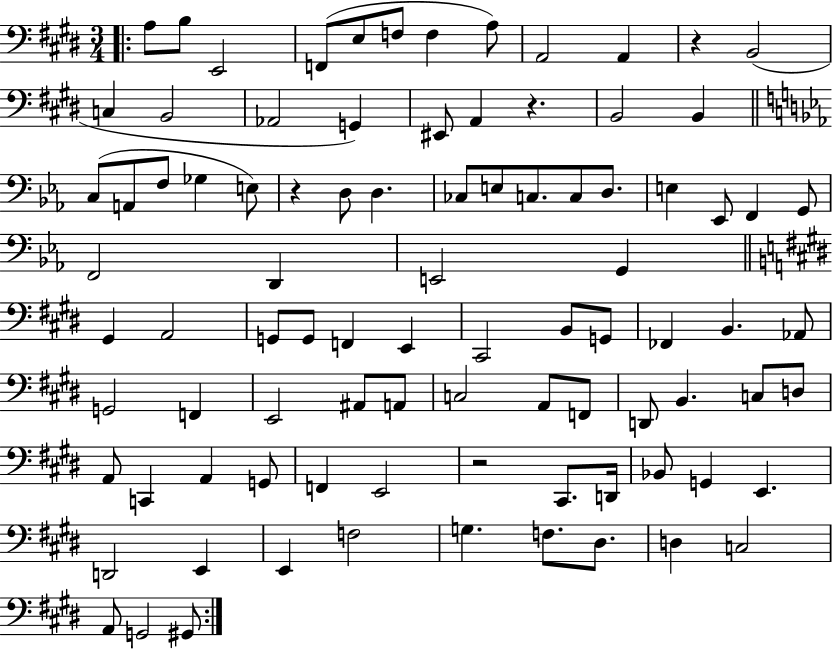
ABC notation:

X:1
T:
M:3/4
L:1/8
K:E clef=bass
|: A, B, E,,4 | (=F,, E, =F, =F,2 A,) | A,,4 A,,2 | z2 (B,,4 |
=C,2 B,,4 | _A,,4 =G,,2) | ^E,, A,,2 z3 | B,,4 B,,2 ||
K:Eb clef=bass
(C, =A,, F, _G,2 =E,) | z2 D, D,3 | _C, =E, =C,3/2 =C, D,3/2 | =E,2 _E,, F,,2 G,, |
F,,4 D,,2 | =E,,4 G,,2 ||
K:E clef=bass
G,,2 A,,4 | =G,, =G,, =F,,2 E,,2 | C,,4 B,, =G,, | _F,,2 B,,3 _A,, |
=G,,4 =F,,2 | E,,4 ^A,, =A,, | =C,4 A,, =F,, | =D,, B,,3 =C, =D, |
A,, =C,,2 A,,2 =G,, | =F,,2 E,,4 | z4 C,,3/2 =D,,/2 | _B,, =G,,2 E,,3 |
=D,,4 E,,2 | E,,2 =F,4 | =G,3 =F,3/2 D,3/2 | =D,2 =C,4 |
A,, =G,,4 ^G,, :|